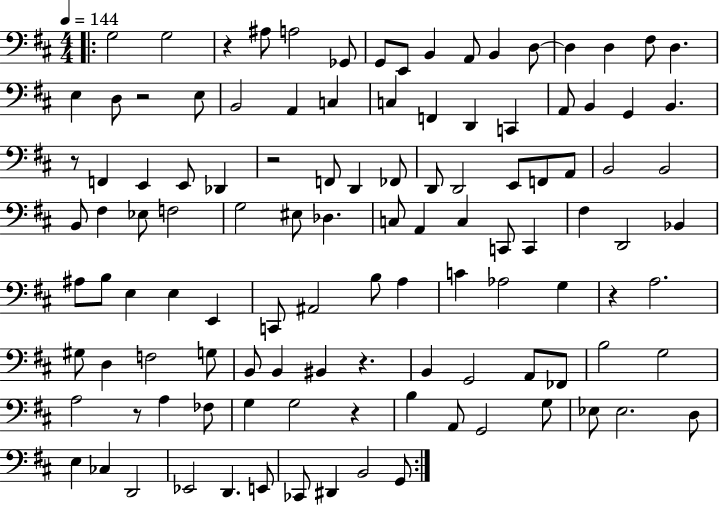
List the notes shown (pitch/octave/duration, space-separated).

G3/h G3/h R/q A#3/e A3/h Gb2/e G2/e E2/e B2/q A2/e B2/q D3/e D3/q D3/q F#3/e D3/q. E3/q D3/e R/h E3/e B2/h A2/q C3/q C3/q F2/q D2/q C2/q A2/e B2/q G2/q B2/q. R/e F2/q E2/q E2/e Db2/q R/h F2/e D2/q Fb2/e D2/e D2/h E2/e F2/e A2/e B2/h B2/h B2/e F#3/q Eb3/e F3/h G3/h E#3/e Db3/q. C3/e A2/q C3/q C2/e C2/q F#3/q D2/h Bb2/q A#3/e B3/e E3/q E3/q E2/q C2/e A#2/h B3/e A3/q C4/q Ab3/h G3/q R/q A3/h. G#3/e D3/q F3/h G3/e B2/e B2/q B#2/q R/q. B2/q G2/h A2/e Fb2/e B3/h G3/h A3/h R/e A3/q Fb3/e G3/q G3/h R/q B3/q A2/e G2/h G3/e Eb3/e Eb3/h. D3/e E3/q Cb3/q D2/h Eb2/h D2/q. E2/e Cb2/e D#2/q B2/h G2/e